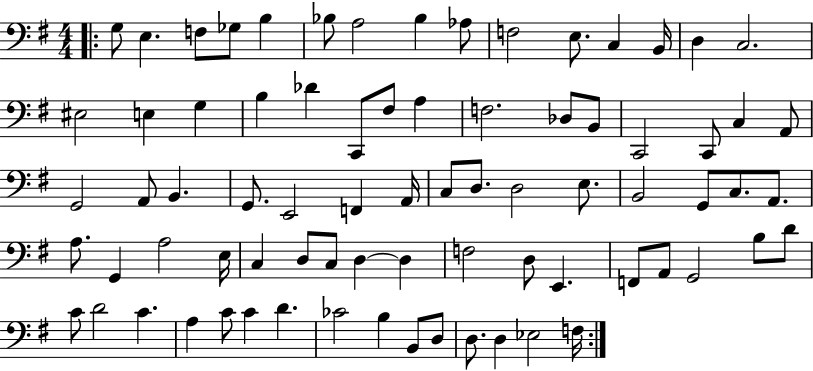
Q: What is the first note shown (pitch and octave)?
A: G3